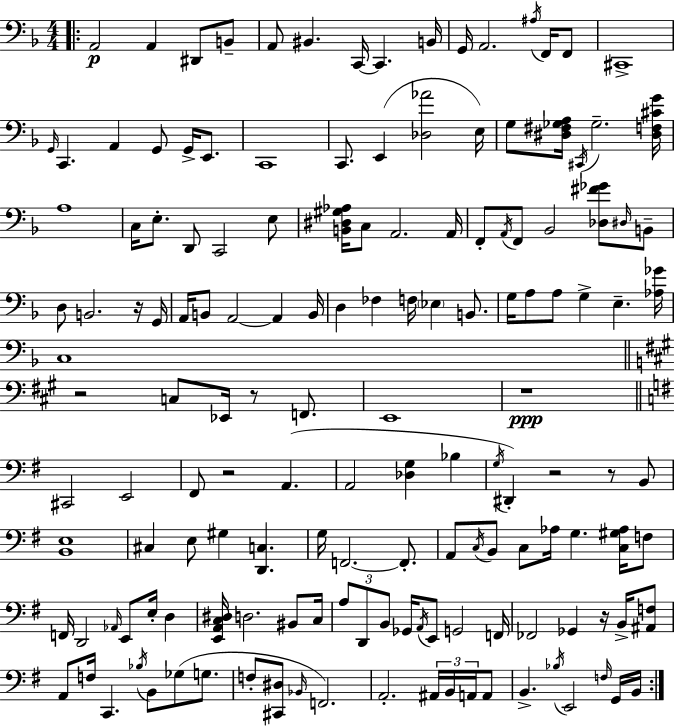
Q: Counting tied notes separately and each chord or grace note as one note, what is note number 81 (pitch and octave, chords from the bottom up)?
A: D#2